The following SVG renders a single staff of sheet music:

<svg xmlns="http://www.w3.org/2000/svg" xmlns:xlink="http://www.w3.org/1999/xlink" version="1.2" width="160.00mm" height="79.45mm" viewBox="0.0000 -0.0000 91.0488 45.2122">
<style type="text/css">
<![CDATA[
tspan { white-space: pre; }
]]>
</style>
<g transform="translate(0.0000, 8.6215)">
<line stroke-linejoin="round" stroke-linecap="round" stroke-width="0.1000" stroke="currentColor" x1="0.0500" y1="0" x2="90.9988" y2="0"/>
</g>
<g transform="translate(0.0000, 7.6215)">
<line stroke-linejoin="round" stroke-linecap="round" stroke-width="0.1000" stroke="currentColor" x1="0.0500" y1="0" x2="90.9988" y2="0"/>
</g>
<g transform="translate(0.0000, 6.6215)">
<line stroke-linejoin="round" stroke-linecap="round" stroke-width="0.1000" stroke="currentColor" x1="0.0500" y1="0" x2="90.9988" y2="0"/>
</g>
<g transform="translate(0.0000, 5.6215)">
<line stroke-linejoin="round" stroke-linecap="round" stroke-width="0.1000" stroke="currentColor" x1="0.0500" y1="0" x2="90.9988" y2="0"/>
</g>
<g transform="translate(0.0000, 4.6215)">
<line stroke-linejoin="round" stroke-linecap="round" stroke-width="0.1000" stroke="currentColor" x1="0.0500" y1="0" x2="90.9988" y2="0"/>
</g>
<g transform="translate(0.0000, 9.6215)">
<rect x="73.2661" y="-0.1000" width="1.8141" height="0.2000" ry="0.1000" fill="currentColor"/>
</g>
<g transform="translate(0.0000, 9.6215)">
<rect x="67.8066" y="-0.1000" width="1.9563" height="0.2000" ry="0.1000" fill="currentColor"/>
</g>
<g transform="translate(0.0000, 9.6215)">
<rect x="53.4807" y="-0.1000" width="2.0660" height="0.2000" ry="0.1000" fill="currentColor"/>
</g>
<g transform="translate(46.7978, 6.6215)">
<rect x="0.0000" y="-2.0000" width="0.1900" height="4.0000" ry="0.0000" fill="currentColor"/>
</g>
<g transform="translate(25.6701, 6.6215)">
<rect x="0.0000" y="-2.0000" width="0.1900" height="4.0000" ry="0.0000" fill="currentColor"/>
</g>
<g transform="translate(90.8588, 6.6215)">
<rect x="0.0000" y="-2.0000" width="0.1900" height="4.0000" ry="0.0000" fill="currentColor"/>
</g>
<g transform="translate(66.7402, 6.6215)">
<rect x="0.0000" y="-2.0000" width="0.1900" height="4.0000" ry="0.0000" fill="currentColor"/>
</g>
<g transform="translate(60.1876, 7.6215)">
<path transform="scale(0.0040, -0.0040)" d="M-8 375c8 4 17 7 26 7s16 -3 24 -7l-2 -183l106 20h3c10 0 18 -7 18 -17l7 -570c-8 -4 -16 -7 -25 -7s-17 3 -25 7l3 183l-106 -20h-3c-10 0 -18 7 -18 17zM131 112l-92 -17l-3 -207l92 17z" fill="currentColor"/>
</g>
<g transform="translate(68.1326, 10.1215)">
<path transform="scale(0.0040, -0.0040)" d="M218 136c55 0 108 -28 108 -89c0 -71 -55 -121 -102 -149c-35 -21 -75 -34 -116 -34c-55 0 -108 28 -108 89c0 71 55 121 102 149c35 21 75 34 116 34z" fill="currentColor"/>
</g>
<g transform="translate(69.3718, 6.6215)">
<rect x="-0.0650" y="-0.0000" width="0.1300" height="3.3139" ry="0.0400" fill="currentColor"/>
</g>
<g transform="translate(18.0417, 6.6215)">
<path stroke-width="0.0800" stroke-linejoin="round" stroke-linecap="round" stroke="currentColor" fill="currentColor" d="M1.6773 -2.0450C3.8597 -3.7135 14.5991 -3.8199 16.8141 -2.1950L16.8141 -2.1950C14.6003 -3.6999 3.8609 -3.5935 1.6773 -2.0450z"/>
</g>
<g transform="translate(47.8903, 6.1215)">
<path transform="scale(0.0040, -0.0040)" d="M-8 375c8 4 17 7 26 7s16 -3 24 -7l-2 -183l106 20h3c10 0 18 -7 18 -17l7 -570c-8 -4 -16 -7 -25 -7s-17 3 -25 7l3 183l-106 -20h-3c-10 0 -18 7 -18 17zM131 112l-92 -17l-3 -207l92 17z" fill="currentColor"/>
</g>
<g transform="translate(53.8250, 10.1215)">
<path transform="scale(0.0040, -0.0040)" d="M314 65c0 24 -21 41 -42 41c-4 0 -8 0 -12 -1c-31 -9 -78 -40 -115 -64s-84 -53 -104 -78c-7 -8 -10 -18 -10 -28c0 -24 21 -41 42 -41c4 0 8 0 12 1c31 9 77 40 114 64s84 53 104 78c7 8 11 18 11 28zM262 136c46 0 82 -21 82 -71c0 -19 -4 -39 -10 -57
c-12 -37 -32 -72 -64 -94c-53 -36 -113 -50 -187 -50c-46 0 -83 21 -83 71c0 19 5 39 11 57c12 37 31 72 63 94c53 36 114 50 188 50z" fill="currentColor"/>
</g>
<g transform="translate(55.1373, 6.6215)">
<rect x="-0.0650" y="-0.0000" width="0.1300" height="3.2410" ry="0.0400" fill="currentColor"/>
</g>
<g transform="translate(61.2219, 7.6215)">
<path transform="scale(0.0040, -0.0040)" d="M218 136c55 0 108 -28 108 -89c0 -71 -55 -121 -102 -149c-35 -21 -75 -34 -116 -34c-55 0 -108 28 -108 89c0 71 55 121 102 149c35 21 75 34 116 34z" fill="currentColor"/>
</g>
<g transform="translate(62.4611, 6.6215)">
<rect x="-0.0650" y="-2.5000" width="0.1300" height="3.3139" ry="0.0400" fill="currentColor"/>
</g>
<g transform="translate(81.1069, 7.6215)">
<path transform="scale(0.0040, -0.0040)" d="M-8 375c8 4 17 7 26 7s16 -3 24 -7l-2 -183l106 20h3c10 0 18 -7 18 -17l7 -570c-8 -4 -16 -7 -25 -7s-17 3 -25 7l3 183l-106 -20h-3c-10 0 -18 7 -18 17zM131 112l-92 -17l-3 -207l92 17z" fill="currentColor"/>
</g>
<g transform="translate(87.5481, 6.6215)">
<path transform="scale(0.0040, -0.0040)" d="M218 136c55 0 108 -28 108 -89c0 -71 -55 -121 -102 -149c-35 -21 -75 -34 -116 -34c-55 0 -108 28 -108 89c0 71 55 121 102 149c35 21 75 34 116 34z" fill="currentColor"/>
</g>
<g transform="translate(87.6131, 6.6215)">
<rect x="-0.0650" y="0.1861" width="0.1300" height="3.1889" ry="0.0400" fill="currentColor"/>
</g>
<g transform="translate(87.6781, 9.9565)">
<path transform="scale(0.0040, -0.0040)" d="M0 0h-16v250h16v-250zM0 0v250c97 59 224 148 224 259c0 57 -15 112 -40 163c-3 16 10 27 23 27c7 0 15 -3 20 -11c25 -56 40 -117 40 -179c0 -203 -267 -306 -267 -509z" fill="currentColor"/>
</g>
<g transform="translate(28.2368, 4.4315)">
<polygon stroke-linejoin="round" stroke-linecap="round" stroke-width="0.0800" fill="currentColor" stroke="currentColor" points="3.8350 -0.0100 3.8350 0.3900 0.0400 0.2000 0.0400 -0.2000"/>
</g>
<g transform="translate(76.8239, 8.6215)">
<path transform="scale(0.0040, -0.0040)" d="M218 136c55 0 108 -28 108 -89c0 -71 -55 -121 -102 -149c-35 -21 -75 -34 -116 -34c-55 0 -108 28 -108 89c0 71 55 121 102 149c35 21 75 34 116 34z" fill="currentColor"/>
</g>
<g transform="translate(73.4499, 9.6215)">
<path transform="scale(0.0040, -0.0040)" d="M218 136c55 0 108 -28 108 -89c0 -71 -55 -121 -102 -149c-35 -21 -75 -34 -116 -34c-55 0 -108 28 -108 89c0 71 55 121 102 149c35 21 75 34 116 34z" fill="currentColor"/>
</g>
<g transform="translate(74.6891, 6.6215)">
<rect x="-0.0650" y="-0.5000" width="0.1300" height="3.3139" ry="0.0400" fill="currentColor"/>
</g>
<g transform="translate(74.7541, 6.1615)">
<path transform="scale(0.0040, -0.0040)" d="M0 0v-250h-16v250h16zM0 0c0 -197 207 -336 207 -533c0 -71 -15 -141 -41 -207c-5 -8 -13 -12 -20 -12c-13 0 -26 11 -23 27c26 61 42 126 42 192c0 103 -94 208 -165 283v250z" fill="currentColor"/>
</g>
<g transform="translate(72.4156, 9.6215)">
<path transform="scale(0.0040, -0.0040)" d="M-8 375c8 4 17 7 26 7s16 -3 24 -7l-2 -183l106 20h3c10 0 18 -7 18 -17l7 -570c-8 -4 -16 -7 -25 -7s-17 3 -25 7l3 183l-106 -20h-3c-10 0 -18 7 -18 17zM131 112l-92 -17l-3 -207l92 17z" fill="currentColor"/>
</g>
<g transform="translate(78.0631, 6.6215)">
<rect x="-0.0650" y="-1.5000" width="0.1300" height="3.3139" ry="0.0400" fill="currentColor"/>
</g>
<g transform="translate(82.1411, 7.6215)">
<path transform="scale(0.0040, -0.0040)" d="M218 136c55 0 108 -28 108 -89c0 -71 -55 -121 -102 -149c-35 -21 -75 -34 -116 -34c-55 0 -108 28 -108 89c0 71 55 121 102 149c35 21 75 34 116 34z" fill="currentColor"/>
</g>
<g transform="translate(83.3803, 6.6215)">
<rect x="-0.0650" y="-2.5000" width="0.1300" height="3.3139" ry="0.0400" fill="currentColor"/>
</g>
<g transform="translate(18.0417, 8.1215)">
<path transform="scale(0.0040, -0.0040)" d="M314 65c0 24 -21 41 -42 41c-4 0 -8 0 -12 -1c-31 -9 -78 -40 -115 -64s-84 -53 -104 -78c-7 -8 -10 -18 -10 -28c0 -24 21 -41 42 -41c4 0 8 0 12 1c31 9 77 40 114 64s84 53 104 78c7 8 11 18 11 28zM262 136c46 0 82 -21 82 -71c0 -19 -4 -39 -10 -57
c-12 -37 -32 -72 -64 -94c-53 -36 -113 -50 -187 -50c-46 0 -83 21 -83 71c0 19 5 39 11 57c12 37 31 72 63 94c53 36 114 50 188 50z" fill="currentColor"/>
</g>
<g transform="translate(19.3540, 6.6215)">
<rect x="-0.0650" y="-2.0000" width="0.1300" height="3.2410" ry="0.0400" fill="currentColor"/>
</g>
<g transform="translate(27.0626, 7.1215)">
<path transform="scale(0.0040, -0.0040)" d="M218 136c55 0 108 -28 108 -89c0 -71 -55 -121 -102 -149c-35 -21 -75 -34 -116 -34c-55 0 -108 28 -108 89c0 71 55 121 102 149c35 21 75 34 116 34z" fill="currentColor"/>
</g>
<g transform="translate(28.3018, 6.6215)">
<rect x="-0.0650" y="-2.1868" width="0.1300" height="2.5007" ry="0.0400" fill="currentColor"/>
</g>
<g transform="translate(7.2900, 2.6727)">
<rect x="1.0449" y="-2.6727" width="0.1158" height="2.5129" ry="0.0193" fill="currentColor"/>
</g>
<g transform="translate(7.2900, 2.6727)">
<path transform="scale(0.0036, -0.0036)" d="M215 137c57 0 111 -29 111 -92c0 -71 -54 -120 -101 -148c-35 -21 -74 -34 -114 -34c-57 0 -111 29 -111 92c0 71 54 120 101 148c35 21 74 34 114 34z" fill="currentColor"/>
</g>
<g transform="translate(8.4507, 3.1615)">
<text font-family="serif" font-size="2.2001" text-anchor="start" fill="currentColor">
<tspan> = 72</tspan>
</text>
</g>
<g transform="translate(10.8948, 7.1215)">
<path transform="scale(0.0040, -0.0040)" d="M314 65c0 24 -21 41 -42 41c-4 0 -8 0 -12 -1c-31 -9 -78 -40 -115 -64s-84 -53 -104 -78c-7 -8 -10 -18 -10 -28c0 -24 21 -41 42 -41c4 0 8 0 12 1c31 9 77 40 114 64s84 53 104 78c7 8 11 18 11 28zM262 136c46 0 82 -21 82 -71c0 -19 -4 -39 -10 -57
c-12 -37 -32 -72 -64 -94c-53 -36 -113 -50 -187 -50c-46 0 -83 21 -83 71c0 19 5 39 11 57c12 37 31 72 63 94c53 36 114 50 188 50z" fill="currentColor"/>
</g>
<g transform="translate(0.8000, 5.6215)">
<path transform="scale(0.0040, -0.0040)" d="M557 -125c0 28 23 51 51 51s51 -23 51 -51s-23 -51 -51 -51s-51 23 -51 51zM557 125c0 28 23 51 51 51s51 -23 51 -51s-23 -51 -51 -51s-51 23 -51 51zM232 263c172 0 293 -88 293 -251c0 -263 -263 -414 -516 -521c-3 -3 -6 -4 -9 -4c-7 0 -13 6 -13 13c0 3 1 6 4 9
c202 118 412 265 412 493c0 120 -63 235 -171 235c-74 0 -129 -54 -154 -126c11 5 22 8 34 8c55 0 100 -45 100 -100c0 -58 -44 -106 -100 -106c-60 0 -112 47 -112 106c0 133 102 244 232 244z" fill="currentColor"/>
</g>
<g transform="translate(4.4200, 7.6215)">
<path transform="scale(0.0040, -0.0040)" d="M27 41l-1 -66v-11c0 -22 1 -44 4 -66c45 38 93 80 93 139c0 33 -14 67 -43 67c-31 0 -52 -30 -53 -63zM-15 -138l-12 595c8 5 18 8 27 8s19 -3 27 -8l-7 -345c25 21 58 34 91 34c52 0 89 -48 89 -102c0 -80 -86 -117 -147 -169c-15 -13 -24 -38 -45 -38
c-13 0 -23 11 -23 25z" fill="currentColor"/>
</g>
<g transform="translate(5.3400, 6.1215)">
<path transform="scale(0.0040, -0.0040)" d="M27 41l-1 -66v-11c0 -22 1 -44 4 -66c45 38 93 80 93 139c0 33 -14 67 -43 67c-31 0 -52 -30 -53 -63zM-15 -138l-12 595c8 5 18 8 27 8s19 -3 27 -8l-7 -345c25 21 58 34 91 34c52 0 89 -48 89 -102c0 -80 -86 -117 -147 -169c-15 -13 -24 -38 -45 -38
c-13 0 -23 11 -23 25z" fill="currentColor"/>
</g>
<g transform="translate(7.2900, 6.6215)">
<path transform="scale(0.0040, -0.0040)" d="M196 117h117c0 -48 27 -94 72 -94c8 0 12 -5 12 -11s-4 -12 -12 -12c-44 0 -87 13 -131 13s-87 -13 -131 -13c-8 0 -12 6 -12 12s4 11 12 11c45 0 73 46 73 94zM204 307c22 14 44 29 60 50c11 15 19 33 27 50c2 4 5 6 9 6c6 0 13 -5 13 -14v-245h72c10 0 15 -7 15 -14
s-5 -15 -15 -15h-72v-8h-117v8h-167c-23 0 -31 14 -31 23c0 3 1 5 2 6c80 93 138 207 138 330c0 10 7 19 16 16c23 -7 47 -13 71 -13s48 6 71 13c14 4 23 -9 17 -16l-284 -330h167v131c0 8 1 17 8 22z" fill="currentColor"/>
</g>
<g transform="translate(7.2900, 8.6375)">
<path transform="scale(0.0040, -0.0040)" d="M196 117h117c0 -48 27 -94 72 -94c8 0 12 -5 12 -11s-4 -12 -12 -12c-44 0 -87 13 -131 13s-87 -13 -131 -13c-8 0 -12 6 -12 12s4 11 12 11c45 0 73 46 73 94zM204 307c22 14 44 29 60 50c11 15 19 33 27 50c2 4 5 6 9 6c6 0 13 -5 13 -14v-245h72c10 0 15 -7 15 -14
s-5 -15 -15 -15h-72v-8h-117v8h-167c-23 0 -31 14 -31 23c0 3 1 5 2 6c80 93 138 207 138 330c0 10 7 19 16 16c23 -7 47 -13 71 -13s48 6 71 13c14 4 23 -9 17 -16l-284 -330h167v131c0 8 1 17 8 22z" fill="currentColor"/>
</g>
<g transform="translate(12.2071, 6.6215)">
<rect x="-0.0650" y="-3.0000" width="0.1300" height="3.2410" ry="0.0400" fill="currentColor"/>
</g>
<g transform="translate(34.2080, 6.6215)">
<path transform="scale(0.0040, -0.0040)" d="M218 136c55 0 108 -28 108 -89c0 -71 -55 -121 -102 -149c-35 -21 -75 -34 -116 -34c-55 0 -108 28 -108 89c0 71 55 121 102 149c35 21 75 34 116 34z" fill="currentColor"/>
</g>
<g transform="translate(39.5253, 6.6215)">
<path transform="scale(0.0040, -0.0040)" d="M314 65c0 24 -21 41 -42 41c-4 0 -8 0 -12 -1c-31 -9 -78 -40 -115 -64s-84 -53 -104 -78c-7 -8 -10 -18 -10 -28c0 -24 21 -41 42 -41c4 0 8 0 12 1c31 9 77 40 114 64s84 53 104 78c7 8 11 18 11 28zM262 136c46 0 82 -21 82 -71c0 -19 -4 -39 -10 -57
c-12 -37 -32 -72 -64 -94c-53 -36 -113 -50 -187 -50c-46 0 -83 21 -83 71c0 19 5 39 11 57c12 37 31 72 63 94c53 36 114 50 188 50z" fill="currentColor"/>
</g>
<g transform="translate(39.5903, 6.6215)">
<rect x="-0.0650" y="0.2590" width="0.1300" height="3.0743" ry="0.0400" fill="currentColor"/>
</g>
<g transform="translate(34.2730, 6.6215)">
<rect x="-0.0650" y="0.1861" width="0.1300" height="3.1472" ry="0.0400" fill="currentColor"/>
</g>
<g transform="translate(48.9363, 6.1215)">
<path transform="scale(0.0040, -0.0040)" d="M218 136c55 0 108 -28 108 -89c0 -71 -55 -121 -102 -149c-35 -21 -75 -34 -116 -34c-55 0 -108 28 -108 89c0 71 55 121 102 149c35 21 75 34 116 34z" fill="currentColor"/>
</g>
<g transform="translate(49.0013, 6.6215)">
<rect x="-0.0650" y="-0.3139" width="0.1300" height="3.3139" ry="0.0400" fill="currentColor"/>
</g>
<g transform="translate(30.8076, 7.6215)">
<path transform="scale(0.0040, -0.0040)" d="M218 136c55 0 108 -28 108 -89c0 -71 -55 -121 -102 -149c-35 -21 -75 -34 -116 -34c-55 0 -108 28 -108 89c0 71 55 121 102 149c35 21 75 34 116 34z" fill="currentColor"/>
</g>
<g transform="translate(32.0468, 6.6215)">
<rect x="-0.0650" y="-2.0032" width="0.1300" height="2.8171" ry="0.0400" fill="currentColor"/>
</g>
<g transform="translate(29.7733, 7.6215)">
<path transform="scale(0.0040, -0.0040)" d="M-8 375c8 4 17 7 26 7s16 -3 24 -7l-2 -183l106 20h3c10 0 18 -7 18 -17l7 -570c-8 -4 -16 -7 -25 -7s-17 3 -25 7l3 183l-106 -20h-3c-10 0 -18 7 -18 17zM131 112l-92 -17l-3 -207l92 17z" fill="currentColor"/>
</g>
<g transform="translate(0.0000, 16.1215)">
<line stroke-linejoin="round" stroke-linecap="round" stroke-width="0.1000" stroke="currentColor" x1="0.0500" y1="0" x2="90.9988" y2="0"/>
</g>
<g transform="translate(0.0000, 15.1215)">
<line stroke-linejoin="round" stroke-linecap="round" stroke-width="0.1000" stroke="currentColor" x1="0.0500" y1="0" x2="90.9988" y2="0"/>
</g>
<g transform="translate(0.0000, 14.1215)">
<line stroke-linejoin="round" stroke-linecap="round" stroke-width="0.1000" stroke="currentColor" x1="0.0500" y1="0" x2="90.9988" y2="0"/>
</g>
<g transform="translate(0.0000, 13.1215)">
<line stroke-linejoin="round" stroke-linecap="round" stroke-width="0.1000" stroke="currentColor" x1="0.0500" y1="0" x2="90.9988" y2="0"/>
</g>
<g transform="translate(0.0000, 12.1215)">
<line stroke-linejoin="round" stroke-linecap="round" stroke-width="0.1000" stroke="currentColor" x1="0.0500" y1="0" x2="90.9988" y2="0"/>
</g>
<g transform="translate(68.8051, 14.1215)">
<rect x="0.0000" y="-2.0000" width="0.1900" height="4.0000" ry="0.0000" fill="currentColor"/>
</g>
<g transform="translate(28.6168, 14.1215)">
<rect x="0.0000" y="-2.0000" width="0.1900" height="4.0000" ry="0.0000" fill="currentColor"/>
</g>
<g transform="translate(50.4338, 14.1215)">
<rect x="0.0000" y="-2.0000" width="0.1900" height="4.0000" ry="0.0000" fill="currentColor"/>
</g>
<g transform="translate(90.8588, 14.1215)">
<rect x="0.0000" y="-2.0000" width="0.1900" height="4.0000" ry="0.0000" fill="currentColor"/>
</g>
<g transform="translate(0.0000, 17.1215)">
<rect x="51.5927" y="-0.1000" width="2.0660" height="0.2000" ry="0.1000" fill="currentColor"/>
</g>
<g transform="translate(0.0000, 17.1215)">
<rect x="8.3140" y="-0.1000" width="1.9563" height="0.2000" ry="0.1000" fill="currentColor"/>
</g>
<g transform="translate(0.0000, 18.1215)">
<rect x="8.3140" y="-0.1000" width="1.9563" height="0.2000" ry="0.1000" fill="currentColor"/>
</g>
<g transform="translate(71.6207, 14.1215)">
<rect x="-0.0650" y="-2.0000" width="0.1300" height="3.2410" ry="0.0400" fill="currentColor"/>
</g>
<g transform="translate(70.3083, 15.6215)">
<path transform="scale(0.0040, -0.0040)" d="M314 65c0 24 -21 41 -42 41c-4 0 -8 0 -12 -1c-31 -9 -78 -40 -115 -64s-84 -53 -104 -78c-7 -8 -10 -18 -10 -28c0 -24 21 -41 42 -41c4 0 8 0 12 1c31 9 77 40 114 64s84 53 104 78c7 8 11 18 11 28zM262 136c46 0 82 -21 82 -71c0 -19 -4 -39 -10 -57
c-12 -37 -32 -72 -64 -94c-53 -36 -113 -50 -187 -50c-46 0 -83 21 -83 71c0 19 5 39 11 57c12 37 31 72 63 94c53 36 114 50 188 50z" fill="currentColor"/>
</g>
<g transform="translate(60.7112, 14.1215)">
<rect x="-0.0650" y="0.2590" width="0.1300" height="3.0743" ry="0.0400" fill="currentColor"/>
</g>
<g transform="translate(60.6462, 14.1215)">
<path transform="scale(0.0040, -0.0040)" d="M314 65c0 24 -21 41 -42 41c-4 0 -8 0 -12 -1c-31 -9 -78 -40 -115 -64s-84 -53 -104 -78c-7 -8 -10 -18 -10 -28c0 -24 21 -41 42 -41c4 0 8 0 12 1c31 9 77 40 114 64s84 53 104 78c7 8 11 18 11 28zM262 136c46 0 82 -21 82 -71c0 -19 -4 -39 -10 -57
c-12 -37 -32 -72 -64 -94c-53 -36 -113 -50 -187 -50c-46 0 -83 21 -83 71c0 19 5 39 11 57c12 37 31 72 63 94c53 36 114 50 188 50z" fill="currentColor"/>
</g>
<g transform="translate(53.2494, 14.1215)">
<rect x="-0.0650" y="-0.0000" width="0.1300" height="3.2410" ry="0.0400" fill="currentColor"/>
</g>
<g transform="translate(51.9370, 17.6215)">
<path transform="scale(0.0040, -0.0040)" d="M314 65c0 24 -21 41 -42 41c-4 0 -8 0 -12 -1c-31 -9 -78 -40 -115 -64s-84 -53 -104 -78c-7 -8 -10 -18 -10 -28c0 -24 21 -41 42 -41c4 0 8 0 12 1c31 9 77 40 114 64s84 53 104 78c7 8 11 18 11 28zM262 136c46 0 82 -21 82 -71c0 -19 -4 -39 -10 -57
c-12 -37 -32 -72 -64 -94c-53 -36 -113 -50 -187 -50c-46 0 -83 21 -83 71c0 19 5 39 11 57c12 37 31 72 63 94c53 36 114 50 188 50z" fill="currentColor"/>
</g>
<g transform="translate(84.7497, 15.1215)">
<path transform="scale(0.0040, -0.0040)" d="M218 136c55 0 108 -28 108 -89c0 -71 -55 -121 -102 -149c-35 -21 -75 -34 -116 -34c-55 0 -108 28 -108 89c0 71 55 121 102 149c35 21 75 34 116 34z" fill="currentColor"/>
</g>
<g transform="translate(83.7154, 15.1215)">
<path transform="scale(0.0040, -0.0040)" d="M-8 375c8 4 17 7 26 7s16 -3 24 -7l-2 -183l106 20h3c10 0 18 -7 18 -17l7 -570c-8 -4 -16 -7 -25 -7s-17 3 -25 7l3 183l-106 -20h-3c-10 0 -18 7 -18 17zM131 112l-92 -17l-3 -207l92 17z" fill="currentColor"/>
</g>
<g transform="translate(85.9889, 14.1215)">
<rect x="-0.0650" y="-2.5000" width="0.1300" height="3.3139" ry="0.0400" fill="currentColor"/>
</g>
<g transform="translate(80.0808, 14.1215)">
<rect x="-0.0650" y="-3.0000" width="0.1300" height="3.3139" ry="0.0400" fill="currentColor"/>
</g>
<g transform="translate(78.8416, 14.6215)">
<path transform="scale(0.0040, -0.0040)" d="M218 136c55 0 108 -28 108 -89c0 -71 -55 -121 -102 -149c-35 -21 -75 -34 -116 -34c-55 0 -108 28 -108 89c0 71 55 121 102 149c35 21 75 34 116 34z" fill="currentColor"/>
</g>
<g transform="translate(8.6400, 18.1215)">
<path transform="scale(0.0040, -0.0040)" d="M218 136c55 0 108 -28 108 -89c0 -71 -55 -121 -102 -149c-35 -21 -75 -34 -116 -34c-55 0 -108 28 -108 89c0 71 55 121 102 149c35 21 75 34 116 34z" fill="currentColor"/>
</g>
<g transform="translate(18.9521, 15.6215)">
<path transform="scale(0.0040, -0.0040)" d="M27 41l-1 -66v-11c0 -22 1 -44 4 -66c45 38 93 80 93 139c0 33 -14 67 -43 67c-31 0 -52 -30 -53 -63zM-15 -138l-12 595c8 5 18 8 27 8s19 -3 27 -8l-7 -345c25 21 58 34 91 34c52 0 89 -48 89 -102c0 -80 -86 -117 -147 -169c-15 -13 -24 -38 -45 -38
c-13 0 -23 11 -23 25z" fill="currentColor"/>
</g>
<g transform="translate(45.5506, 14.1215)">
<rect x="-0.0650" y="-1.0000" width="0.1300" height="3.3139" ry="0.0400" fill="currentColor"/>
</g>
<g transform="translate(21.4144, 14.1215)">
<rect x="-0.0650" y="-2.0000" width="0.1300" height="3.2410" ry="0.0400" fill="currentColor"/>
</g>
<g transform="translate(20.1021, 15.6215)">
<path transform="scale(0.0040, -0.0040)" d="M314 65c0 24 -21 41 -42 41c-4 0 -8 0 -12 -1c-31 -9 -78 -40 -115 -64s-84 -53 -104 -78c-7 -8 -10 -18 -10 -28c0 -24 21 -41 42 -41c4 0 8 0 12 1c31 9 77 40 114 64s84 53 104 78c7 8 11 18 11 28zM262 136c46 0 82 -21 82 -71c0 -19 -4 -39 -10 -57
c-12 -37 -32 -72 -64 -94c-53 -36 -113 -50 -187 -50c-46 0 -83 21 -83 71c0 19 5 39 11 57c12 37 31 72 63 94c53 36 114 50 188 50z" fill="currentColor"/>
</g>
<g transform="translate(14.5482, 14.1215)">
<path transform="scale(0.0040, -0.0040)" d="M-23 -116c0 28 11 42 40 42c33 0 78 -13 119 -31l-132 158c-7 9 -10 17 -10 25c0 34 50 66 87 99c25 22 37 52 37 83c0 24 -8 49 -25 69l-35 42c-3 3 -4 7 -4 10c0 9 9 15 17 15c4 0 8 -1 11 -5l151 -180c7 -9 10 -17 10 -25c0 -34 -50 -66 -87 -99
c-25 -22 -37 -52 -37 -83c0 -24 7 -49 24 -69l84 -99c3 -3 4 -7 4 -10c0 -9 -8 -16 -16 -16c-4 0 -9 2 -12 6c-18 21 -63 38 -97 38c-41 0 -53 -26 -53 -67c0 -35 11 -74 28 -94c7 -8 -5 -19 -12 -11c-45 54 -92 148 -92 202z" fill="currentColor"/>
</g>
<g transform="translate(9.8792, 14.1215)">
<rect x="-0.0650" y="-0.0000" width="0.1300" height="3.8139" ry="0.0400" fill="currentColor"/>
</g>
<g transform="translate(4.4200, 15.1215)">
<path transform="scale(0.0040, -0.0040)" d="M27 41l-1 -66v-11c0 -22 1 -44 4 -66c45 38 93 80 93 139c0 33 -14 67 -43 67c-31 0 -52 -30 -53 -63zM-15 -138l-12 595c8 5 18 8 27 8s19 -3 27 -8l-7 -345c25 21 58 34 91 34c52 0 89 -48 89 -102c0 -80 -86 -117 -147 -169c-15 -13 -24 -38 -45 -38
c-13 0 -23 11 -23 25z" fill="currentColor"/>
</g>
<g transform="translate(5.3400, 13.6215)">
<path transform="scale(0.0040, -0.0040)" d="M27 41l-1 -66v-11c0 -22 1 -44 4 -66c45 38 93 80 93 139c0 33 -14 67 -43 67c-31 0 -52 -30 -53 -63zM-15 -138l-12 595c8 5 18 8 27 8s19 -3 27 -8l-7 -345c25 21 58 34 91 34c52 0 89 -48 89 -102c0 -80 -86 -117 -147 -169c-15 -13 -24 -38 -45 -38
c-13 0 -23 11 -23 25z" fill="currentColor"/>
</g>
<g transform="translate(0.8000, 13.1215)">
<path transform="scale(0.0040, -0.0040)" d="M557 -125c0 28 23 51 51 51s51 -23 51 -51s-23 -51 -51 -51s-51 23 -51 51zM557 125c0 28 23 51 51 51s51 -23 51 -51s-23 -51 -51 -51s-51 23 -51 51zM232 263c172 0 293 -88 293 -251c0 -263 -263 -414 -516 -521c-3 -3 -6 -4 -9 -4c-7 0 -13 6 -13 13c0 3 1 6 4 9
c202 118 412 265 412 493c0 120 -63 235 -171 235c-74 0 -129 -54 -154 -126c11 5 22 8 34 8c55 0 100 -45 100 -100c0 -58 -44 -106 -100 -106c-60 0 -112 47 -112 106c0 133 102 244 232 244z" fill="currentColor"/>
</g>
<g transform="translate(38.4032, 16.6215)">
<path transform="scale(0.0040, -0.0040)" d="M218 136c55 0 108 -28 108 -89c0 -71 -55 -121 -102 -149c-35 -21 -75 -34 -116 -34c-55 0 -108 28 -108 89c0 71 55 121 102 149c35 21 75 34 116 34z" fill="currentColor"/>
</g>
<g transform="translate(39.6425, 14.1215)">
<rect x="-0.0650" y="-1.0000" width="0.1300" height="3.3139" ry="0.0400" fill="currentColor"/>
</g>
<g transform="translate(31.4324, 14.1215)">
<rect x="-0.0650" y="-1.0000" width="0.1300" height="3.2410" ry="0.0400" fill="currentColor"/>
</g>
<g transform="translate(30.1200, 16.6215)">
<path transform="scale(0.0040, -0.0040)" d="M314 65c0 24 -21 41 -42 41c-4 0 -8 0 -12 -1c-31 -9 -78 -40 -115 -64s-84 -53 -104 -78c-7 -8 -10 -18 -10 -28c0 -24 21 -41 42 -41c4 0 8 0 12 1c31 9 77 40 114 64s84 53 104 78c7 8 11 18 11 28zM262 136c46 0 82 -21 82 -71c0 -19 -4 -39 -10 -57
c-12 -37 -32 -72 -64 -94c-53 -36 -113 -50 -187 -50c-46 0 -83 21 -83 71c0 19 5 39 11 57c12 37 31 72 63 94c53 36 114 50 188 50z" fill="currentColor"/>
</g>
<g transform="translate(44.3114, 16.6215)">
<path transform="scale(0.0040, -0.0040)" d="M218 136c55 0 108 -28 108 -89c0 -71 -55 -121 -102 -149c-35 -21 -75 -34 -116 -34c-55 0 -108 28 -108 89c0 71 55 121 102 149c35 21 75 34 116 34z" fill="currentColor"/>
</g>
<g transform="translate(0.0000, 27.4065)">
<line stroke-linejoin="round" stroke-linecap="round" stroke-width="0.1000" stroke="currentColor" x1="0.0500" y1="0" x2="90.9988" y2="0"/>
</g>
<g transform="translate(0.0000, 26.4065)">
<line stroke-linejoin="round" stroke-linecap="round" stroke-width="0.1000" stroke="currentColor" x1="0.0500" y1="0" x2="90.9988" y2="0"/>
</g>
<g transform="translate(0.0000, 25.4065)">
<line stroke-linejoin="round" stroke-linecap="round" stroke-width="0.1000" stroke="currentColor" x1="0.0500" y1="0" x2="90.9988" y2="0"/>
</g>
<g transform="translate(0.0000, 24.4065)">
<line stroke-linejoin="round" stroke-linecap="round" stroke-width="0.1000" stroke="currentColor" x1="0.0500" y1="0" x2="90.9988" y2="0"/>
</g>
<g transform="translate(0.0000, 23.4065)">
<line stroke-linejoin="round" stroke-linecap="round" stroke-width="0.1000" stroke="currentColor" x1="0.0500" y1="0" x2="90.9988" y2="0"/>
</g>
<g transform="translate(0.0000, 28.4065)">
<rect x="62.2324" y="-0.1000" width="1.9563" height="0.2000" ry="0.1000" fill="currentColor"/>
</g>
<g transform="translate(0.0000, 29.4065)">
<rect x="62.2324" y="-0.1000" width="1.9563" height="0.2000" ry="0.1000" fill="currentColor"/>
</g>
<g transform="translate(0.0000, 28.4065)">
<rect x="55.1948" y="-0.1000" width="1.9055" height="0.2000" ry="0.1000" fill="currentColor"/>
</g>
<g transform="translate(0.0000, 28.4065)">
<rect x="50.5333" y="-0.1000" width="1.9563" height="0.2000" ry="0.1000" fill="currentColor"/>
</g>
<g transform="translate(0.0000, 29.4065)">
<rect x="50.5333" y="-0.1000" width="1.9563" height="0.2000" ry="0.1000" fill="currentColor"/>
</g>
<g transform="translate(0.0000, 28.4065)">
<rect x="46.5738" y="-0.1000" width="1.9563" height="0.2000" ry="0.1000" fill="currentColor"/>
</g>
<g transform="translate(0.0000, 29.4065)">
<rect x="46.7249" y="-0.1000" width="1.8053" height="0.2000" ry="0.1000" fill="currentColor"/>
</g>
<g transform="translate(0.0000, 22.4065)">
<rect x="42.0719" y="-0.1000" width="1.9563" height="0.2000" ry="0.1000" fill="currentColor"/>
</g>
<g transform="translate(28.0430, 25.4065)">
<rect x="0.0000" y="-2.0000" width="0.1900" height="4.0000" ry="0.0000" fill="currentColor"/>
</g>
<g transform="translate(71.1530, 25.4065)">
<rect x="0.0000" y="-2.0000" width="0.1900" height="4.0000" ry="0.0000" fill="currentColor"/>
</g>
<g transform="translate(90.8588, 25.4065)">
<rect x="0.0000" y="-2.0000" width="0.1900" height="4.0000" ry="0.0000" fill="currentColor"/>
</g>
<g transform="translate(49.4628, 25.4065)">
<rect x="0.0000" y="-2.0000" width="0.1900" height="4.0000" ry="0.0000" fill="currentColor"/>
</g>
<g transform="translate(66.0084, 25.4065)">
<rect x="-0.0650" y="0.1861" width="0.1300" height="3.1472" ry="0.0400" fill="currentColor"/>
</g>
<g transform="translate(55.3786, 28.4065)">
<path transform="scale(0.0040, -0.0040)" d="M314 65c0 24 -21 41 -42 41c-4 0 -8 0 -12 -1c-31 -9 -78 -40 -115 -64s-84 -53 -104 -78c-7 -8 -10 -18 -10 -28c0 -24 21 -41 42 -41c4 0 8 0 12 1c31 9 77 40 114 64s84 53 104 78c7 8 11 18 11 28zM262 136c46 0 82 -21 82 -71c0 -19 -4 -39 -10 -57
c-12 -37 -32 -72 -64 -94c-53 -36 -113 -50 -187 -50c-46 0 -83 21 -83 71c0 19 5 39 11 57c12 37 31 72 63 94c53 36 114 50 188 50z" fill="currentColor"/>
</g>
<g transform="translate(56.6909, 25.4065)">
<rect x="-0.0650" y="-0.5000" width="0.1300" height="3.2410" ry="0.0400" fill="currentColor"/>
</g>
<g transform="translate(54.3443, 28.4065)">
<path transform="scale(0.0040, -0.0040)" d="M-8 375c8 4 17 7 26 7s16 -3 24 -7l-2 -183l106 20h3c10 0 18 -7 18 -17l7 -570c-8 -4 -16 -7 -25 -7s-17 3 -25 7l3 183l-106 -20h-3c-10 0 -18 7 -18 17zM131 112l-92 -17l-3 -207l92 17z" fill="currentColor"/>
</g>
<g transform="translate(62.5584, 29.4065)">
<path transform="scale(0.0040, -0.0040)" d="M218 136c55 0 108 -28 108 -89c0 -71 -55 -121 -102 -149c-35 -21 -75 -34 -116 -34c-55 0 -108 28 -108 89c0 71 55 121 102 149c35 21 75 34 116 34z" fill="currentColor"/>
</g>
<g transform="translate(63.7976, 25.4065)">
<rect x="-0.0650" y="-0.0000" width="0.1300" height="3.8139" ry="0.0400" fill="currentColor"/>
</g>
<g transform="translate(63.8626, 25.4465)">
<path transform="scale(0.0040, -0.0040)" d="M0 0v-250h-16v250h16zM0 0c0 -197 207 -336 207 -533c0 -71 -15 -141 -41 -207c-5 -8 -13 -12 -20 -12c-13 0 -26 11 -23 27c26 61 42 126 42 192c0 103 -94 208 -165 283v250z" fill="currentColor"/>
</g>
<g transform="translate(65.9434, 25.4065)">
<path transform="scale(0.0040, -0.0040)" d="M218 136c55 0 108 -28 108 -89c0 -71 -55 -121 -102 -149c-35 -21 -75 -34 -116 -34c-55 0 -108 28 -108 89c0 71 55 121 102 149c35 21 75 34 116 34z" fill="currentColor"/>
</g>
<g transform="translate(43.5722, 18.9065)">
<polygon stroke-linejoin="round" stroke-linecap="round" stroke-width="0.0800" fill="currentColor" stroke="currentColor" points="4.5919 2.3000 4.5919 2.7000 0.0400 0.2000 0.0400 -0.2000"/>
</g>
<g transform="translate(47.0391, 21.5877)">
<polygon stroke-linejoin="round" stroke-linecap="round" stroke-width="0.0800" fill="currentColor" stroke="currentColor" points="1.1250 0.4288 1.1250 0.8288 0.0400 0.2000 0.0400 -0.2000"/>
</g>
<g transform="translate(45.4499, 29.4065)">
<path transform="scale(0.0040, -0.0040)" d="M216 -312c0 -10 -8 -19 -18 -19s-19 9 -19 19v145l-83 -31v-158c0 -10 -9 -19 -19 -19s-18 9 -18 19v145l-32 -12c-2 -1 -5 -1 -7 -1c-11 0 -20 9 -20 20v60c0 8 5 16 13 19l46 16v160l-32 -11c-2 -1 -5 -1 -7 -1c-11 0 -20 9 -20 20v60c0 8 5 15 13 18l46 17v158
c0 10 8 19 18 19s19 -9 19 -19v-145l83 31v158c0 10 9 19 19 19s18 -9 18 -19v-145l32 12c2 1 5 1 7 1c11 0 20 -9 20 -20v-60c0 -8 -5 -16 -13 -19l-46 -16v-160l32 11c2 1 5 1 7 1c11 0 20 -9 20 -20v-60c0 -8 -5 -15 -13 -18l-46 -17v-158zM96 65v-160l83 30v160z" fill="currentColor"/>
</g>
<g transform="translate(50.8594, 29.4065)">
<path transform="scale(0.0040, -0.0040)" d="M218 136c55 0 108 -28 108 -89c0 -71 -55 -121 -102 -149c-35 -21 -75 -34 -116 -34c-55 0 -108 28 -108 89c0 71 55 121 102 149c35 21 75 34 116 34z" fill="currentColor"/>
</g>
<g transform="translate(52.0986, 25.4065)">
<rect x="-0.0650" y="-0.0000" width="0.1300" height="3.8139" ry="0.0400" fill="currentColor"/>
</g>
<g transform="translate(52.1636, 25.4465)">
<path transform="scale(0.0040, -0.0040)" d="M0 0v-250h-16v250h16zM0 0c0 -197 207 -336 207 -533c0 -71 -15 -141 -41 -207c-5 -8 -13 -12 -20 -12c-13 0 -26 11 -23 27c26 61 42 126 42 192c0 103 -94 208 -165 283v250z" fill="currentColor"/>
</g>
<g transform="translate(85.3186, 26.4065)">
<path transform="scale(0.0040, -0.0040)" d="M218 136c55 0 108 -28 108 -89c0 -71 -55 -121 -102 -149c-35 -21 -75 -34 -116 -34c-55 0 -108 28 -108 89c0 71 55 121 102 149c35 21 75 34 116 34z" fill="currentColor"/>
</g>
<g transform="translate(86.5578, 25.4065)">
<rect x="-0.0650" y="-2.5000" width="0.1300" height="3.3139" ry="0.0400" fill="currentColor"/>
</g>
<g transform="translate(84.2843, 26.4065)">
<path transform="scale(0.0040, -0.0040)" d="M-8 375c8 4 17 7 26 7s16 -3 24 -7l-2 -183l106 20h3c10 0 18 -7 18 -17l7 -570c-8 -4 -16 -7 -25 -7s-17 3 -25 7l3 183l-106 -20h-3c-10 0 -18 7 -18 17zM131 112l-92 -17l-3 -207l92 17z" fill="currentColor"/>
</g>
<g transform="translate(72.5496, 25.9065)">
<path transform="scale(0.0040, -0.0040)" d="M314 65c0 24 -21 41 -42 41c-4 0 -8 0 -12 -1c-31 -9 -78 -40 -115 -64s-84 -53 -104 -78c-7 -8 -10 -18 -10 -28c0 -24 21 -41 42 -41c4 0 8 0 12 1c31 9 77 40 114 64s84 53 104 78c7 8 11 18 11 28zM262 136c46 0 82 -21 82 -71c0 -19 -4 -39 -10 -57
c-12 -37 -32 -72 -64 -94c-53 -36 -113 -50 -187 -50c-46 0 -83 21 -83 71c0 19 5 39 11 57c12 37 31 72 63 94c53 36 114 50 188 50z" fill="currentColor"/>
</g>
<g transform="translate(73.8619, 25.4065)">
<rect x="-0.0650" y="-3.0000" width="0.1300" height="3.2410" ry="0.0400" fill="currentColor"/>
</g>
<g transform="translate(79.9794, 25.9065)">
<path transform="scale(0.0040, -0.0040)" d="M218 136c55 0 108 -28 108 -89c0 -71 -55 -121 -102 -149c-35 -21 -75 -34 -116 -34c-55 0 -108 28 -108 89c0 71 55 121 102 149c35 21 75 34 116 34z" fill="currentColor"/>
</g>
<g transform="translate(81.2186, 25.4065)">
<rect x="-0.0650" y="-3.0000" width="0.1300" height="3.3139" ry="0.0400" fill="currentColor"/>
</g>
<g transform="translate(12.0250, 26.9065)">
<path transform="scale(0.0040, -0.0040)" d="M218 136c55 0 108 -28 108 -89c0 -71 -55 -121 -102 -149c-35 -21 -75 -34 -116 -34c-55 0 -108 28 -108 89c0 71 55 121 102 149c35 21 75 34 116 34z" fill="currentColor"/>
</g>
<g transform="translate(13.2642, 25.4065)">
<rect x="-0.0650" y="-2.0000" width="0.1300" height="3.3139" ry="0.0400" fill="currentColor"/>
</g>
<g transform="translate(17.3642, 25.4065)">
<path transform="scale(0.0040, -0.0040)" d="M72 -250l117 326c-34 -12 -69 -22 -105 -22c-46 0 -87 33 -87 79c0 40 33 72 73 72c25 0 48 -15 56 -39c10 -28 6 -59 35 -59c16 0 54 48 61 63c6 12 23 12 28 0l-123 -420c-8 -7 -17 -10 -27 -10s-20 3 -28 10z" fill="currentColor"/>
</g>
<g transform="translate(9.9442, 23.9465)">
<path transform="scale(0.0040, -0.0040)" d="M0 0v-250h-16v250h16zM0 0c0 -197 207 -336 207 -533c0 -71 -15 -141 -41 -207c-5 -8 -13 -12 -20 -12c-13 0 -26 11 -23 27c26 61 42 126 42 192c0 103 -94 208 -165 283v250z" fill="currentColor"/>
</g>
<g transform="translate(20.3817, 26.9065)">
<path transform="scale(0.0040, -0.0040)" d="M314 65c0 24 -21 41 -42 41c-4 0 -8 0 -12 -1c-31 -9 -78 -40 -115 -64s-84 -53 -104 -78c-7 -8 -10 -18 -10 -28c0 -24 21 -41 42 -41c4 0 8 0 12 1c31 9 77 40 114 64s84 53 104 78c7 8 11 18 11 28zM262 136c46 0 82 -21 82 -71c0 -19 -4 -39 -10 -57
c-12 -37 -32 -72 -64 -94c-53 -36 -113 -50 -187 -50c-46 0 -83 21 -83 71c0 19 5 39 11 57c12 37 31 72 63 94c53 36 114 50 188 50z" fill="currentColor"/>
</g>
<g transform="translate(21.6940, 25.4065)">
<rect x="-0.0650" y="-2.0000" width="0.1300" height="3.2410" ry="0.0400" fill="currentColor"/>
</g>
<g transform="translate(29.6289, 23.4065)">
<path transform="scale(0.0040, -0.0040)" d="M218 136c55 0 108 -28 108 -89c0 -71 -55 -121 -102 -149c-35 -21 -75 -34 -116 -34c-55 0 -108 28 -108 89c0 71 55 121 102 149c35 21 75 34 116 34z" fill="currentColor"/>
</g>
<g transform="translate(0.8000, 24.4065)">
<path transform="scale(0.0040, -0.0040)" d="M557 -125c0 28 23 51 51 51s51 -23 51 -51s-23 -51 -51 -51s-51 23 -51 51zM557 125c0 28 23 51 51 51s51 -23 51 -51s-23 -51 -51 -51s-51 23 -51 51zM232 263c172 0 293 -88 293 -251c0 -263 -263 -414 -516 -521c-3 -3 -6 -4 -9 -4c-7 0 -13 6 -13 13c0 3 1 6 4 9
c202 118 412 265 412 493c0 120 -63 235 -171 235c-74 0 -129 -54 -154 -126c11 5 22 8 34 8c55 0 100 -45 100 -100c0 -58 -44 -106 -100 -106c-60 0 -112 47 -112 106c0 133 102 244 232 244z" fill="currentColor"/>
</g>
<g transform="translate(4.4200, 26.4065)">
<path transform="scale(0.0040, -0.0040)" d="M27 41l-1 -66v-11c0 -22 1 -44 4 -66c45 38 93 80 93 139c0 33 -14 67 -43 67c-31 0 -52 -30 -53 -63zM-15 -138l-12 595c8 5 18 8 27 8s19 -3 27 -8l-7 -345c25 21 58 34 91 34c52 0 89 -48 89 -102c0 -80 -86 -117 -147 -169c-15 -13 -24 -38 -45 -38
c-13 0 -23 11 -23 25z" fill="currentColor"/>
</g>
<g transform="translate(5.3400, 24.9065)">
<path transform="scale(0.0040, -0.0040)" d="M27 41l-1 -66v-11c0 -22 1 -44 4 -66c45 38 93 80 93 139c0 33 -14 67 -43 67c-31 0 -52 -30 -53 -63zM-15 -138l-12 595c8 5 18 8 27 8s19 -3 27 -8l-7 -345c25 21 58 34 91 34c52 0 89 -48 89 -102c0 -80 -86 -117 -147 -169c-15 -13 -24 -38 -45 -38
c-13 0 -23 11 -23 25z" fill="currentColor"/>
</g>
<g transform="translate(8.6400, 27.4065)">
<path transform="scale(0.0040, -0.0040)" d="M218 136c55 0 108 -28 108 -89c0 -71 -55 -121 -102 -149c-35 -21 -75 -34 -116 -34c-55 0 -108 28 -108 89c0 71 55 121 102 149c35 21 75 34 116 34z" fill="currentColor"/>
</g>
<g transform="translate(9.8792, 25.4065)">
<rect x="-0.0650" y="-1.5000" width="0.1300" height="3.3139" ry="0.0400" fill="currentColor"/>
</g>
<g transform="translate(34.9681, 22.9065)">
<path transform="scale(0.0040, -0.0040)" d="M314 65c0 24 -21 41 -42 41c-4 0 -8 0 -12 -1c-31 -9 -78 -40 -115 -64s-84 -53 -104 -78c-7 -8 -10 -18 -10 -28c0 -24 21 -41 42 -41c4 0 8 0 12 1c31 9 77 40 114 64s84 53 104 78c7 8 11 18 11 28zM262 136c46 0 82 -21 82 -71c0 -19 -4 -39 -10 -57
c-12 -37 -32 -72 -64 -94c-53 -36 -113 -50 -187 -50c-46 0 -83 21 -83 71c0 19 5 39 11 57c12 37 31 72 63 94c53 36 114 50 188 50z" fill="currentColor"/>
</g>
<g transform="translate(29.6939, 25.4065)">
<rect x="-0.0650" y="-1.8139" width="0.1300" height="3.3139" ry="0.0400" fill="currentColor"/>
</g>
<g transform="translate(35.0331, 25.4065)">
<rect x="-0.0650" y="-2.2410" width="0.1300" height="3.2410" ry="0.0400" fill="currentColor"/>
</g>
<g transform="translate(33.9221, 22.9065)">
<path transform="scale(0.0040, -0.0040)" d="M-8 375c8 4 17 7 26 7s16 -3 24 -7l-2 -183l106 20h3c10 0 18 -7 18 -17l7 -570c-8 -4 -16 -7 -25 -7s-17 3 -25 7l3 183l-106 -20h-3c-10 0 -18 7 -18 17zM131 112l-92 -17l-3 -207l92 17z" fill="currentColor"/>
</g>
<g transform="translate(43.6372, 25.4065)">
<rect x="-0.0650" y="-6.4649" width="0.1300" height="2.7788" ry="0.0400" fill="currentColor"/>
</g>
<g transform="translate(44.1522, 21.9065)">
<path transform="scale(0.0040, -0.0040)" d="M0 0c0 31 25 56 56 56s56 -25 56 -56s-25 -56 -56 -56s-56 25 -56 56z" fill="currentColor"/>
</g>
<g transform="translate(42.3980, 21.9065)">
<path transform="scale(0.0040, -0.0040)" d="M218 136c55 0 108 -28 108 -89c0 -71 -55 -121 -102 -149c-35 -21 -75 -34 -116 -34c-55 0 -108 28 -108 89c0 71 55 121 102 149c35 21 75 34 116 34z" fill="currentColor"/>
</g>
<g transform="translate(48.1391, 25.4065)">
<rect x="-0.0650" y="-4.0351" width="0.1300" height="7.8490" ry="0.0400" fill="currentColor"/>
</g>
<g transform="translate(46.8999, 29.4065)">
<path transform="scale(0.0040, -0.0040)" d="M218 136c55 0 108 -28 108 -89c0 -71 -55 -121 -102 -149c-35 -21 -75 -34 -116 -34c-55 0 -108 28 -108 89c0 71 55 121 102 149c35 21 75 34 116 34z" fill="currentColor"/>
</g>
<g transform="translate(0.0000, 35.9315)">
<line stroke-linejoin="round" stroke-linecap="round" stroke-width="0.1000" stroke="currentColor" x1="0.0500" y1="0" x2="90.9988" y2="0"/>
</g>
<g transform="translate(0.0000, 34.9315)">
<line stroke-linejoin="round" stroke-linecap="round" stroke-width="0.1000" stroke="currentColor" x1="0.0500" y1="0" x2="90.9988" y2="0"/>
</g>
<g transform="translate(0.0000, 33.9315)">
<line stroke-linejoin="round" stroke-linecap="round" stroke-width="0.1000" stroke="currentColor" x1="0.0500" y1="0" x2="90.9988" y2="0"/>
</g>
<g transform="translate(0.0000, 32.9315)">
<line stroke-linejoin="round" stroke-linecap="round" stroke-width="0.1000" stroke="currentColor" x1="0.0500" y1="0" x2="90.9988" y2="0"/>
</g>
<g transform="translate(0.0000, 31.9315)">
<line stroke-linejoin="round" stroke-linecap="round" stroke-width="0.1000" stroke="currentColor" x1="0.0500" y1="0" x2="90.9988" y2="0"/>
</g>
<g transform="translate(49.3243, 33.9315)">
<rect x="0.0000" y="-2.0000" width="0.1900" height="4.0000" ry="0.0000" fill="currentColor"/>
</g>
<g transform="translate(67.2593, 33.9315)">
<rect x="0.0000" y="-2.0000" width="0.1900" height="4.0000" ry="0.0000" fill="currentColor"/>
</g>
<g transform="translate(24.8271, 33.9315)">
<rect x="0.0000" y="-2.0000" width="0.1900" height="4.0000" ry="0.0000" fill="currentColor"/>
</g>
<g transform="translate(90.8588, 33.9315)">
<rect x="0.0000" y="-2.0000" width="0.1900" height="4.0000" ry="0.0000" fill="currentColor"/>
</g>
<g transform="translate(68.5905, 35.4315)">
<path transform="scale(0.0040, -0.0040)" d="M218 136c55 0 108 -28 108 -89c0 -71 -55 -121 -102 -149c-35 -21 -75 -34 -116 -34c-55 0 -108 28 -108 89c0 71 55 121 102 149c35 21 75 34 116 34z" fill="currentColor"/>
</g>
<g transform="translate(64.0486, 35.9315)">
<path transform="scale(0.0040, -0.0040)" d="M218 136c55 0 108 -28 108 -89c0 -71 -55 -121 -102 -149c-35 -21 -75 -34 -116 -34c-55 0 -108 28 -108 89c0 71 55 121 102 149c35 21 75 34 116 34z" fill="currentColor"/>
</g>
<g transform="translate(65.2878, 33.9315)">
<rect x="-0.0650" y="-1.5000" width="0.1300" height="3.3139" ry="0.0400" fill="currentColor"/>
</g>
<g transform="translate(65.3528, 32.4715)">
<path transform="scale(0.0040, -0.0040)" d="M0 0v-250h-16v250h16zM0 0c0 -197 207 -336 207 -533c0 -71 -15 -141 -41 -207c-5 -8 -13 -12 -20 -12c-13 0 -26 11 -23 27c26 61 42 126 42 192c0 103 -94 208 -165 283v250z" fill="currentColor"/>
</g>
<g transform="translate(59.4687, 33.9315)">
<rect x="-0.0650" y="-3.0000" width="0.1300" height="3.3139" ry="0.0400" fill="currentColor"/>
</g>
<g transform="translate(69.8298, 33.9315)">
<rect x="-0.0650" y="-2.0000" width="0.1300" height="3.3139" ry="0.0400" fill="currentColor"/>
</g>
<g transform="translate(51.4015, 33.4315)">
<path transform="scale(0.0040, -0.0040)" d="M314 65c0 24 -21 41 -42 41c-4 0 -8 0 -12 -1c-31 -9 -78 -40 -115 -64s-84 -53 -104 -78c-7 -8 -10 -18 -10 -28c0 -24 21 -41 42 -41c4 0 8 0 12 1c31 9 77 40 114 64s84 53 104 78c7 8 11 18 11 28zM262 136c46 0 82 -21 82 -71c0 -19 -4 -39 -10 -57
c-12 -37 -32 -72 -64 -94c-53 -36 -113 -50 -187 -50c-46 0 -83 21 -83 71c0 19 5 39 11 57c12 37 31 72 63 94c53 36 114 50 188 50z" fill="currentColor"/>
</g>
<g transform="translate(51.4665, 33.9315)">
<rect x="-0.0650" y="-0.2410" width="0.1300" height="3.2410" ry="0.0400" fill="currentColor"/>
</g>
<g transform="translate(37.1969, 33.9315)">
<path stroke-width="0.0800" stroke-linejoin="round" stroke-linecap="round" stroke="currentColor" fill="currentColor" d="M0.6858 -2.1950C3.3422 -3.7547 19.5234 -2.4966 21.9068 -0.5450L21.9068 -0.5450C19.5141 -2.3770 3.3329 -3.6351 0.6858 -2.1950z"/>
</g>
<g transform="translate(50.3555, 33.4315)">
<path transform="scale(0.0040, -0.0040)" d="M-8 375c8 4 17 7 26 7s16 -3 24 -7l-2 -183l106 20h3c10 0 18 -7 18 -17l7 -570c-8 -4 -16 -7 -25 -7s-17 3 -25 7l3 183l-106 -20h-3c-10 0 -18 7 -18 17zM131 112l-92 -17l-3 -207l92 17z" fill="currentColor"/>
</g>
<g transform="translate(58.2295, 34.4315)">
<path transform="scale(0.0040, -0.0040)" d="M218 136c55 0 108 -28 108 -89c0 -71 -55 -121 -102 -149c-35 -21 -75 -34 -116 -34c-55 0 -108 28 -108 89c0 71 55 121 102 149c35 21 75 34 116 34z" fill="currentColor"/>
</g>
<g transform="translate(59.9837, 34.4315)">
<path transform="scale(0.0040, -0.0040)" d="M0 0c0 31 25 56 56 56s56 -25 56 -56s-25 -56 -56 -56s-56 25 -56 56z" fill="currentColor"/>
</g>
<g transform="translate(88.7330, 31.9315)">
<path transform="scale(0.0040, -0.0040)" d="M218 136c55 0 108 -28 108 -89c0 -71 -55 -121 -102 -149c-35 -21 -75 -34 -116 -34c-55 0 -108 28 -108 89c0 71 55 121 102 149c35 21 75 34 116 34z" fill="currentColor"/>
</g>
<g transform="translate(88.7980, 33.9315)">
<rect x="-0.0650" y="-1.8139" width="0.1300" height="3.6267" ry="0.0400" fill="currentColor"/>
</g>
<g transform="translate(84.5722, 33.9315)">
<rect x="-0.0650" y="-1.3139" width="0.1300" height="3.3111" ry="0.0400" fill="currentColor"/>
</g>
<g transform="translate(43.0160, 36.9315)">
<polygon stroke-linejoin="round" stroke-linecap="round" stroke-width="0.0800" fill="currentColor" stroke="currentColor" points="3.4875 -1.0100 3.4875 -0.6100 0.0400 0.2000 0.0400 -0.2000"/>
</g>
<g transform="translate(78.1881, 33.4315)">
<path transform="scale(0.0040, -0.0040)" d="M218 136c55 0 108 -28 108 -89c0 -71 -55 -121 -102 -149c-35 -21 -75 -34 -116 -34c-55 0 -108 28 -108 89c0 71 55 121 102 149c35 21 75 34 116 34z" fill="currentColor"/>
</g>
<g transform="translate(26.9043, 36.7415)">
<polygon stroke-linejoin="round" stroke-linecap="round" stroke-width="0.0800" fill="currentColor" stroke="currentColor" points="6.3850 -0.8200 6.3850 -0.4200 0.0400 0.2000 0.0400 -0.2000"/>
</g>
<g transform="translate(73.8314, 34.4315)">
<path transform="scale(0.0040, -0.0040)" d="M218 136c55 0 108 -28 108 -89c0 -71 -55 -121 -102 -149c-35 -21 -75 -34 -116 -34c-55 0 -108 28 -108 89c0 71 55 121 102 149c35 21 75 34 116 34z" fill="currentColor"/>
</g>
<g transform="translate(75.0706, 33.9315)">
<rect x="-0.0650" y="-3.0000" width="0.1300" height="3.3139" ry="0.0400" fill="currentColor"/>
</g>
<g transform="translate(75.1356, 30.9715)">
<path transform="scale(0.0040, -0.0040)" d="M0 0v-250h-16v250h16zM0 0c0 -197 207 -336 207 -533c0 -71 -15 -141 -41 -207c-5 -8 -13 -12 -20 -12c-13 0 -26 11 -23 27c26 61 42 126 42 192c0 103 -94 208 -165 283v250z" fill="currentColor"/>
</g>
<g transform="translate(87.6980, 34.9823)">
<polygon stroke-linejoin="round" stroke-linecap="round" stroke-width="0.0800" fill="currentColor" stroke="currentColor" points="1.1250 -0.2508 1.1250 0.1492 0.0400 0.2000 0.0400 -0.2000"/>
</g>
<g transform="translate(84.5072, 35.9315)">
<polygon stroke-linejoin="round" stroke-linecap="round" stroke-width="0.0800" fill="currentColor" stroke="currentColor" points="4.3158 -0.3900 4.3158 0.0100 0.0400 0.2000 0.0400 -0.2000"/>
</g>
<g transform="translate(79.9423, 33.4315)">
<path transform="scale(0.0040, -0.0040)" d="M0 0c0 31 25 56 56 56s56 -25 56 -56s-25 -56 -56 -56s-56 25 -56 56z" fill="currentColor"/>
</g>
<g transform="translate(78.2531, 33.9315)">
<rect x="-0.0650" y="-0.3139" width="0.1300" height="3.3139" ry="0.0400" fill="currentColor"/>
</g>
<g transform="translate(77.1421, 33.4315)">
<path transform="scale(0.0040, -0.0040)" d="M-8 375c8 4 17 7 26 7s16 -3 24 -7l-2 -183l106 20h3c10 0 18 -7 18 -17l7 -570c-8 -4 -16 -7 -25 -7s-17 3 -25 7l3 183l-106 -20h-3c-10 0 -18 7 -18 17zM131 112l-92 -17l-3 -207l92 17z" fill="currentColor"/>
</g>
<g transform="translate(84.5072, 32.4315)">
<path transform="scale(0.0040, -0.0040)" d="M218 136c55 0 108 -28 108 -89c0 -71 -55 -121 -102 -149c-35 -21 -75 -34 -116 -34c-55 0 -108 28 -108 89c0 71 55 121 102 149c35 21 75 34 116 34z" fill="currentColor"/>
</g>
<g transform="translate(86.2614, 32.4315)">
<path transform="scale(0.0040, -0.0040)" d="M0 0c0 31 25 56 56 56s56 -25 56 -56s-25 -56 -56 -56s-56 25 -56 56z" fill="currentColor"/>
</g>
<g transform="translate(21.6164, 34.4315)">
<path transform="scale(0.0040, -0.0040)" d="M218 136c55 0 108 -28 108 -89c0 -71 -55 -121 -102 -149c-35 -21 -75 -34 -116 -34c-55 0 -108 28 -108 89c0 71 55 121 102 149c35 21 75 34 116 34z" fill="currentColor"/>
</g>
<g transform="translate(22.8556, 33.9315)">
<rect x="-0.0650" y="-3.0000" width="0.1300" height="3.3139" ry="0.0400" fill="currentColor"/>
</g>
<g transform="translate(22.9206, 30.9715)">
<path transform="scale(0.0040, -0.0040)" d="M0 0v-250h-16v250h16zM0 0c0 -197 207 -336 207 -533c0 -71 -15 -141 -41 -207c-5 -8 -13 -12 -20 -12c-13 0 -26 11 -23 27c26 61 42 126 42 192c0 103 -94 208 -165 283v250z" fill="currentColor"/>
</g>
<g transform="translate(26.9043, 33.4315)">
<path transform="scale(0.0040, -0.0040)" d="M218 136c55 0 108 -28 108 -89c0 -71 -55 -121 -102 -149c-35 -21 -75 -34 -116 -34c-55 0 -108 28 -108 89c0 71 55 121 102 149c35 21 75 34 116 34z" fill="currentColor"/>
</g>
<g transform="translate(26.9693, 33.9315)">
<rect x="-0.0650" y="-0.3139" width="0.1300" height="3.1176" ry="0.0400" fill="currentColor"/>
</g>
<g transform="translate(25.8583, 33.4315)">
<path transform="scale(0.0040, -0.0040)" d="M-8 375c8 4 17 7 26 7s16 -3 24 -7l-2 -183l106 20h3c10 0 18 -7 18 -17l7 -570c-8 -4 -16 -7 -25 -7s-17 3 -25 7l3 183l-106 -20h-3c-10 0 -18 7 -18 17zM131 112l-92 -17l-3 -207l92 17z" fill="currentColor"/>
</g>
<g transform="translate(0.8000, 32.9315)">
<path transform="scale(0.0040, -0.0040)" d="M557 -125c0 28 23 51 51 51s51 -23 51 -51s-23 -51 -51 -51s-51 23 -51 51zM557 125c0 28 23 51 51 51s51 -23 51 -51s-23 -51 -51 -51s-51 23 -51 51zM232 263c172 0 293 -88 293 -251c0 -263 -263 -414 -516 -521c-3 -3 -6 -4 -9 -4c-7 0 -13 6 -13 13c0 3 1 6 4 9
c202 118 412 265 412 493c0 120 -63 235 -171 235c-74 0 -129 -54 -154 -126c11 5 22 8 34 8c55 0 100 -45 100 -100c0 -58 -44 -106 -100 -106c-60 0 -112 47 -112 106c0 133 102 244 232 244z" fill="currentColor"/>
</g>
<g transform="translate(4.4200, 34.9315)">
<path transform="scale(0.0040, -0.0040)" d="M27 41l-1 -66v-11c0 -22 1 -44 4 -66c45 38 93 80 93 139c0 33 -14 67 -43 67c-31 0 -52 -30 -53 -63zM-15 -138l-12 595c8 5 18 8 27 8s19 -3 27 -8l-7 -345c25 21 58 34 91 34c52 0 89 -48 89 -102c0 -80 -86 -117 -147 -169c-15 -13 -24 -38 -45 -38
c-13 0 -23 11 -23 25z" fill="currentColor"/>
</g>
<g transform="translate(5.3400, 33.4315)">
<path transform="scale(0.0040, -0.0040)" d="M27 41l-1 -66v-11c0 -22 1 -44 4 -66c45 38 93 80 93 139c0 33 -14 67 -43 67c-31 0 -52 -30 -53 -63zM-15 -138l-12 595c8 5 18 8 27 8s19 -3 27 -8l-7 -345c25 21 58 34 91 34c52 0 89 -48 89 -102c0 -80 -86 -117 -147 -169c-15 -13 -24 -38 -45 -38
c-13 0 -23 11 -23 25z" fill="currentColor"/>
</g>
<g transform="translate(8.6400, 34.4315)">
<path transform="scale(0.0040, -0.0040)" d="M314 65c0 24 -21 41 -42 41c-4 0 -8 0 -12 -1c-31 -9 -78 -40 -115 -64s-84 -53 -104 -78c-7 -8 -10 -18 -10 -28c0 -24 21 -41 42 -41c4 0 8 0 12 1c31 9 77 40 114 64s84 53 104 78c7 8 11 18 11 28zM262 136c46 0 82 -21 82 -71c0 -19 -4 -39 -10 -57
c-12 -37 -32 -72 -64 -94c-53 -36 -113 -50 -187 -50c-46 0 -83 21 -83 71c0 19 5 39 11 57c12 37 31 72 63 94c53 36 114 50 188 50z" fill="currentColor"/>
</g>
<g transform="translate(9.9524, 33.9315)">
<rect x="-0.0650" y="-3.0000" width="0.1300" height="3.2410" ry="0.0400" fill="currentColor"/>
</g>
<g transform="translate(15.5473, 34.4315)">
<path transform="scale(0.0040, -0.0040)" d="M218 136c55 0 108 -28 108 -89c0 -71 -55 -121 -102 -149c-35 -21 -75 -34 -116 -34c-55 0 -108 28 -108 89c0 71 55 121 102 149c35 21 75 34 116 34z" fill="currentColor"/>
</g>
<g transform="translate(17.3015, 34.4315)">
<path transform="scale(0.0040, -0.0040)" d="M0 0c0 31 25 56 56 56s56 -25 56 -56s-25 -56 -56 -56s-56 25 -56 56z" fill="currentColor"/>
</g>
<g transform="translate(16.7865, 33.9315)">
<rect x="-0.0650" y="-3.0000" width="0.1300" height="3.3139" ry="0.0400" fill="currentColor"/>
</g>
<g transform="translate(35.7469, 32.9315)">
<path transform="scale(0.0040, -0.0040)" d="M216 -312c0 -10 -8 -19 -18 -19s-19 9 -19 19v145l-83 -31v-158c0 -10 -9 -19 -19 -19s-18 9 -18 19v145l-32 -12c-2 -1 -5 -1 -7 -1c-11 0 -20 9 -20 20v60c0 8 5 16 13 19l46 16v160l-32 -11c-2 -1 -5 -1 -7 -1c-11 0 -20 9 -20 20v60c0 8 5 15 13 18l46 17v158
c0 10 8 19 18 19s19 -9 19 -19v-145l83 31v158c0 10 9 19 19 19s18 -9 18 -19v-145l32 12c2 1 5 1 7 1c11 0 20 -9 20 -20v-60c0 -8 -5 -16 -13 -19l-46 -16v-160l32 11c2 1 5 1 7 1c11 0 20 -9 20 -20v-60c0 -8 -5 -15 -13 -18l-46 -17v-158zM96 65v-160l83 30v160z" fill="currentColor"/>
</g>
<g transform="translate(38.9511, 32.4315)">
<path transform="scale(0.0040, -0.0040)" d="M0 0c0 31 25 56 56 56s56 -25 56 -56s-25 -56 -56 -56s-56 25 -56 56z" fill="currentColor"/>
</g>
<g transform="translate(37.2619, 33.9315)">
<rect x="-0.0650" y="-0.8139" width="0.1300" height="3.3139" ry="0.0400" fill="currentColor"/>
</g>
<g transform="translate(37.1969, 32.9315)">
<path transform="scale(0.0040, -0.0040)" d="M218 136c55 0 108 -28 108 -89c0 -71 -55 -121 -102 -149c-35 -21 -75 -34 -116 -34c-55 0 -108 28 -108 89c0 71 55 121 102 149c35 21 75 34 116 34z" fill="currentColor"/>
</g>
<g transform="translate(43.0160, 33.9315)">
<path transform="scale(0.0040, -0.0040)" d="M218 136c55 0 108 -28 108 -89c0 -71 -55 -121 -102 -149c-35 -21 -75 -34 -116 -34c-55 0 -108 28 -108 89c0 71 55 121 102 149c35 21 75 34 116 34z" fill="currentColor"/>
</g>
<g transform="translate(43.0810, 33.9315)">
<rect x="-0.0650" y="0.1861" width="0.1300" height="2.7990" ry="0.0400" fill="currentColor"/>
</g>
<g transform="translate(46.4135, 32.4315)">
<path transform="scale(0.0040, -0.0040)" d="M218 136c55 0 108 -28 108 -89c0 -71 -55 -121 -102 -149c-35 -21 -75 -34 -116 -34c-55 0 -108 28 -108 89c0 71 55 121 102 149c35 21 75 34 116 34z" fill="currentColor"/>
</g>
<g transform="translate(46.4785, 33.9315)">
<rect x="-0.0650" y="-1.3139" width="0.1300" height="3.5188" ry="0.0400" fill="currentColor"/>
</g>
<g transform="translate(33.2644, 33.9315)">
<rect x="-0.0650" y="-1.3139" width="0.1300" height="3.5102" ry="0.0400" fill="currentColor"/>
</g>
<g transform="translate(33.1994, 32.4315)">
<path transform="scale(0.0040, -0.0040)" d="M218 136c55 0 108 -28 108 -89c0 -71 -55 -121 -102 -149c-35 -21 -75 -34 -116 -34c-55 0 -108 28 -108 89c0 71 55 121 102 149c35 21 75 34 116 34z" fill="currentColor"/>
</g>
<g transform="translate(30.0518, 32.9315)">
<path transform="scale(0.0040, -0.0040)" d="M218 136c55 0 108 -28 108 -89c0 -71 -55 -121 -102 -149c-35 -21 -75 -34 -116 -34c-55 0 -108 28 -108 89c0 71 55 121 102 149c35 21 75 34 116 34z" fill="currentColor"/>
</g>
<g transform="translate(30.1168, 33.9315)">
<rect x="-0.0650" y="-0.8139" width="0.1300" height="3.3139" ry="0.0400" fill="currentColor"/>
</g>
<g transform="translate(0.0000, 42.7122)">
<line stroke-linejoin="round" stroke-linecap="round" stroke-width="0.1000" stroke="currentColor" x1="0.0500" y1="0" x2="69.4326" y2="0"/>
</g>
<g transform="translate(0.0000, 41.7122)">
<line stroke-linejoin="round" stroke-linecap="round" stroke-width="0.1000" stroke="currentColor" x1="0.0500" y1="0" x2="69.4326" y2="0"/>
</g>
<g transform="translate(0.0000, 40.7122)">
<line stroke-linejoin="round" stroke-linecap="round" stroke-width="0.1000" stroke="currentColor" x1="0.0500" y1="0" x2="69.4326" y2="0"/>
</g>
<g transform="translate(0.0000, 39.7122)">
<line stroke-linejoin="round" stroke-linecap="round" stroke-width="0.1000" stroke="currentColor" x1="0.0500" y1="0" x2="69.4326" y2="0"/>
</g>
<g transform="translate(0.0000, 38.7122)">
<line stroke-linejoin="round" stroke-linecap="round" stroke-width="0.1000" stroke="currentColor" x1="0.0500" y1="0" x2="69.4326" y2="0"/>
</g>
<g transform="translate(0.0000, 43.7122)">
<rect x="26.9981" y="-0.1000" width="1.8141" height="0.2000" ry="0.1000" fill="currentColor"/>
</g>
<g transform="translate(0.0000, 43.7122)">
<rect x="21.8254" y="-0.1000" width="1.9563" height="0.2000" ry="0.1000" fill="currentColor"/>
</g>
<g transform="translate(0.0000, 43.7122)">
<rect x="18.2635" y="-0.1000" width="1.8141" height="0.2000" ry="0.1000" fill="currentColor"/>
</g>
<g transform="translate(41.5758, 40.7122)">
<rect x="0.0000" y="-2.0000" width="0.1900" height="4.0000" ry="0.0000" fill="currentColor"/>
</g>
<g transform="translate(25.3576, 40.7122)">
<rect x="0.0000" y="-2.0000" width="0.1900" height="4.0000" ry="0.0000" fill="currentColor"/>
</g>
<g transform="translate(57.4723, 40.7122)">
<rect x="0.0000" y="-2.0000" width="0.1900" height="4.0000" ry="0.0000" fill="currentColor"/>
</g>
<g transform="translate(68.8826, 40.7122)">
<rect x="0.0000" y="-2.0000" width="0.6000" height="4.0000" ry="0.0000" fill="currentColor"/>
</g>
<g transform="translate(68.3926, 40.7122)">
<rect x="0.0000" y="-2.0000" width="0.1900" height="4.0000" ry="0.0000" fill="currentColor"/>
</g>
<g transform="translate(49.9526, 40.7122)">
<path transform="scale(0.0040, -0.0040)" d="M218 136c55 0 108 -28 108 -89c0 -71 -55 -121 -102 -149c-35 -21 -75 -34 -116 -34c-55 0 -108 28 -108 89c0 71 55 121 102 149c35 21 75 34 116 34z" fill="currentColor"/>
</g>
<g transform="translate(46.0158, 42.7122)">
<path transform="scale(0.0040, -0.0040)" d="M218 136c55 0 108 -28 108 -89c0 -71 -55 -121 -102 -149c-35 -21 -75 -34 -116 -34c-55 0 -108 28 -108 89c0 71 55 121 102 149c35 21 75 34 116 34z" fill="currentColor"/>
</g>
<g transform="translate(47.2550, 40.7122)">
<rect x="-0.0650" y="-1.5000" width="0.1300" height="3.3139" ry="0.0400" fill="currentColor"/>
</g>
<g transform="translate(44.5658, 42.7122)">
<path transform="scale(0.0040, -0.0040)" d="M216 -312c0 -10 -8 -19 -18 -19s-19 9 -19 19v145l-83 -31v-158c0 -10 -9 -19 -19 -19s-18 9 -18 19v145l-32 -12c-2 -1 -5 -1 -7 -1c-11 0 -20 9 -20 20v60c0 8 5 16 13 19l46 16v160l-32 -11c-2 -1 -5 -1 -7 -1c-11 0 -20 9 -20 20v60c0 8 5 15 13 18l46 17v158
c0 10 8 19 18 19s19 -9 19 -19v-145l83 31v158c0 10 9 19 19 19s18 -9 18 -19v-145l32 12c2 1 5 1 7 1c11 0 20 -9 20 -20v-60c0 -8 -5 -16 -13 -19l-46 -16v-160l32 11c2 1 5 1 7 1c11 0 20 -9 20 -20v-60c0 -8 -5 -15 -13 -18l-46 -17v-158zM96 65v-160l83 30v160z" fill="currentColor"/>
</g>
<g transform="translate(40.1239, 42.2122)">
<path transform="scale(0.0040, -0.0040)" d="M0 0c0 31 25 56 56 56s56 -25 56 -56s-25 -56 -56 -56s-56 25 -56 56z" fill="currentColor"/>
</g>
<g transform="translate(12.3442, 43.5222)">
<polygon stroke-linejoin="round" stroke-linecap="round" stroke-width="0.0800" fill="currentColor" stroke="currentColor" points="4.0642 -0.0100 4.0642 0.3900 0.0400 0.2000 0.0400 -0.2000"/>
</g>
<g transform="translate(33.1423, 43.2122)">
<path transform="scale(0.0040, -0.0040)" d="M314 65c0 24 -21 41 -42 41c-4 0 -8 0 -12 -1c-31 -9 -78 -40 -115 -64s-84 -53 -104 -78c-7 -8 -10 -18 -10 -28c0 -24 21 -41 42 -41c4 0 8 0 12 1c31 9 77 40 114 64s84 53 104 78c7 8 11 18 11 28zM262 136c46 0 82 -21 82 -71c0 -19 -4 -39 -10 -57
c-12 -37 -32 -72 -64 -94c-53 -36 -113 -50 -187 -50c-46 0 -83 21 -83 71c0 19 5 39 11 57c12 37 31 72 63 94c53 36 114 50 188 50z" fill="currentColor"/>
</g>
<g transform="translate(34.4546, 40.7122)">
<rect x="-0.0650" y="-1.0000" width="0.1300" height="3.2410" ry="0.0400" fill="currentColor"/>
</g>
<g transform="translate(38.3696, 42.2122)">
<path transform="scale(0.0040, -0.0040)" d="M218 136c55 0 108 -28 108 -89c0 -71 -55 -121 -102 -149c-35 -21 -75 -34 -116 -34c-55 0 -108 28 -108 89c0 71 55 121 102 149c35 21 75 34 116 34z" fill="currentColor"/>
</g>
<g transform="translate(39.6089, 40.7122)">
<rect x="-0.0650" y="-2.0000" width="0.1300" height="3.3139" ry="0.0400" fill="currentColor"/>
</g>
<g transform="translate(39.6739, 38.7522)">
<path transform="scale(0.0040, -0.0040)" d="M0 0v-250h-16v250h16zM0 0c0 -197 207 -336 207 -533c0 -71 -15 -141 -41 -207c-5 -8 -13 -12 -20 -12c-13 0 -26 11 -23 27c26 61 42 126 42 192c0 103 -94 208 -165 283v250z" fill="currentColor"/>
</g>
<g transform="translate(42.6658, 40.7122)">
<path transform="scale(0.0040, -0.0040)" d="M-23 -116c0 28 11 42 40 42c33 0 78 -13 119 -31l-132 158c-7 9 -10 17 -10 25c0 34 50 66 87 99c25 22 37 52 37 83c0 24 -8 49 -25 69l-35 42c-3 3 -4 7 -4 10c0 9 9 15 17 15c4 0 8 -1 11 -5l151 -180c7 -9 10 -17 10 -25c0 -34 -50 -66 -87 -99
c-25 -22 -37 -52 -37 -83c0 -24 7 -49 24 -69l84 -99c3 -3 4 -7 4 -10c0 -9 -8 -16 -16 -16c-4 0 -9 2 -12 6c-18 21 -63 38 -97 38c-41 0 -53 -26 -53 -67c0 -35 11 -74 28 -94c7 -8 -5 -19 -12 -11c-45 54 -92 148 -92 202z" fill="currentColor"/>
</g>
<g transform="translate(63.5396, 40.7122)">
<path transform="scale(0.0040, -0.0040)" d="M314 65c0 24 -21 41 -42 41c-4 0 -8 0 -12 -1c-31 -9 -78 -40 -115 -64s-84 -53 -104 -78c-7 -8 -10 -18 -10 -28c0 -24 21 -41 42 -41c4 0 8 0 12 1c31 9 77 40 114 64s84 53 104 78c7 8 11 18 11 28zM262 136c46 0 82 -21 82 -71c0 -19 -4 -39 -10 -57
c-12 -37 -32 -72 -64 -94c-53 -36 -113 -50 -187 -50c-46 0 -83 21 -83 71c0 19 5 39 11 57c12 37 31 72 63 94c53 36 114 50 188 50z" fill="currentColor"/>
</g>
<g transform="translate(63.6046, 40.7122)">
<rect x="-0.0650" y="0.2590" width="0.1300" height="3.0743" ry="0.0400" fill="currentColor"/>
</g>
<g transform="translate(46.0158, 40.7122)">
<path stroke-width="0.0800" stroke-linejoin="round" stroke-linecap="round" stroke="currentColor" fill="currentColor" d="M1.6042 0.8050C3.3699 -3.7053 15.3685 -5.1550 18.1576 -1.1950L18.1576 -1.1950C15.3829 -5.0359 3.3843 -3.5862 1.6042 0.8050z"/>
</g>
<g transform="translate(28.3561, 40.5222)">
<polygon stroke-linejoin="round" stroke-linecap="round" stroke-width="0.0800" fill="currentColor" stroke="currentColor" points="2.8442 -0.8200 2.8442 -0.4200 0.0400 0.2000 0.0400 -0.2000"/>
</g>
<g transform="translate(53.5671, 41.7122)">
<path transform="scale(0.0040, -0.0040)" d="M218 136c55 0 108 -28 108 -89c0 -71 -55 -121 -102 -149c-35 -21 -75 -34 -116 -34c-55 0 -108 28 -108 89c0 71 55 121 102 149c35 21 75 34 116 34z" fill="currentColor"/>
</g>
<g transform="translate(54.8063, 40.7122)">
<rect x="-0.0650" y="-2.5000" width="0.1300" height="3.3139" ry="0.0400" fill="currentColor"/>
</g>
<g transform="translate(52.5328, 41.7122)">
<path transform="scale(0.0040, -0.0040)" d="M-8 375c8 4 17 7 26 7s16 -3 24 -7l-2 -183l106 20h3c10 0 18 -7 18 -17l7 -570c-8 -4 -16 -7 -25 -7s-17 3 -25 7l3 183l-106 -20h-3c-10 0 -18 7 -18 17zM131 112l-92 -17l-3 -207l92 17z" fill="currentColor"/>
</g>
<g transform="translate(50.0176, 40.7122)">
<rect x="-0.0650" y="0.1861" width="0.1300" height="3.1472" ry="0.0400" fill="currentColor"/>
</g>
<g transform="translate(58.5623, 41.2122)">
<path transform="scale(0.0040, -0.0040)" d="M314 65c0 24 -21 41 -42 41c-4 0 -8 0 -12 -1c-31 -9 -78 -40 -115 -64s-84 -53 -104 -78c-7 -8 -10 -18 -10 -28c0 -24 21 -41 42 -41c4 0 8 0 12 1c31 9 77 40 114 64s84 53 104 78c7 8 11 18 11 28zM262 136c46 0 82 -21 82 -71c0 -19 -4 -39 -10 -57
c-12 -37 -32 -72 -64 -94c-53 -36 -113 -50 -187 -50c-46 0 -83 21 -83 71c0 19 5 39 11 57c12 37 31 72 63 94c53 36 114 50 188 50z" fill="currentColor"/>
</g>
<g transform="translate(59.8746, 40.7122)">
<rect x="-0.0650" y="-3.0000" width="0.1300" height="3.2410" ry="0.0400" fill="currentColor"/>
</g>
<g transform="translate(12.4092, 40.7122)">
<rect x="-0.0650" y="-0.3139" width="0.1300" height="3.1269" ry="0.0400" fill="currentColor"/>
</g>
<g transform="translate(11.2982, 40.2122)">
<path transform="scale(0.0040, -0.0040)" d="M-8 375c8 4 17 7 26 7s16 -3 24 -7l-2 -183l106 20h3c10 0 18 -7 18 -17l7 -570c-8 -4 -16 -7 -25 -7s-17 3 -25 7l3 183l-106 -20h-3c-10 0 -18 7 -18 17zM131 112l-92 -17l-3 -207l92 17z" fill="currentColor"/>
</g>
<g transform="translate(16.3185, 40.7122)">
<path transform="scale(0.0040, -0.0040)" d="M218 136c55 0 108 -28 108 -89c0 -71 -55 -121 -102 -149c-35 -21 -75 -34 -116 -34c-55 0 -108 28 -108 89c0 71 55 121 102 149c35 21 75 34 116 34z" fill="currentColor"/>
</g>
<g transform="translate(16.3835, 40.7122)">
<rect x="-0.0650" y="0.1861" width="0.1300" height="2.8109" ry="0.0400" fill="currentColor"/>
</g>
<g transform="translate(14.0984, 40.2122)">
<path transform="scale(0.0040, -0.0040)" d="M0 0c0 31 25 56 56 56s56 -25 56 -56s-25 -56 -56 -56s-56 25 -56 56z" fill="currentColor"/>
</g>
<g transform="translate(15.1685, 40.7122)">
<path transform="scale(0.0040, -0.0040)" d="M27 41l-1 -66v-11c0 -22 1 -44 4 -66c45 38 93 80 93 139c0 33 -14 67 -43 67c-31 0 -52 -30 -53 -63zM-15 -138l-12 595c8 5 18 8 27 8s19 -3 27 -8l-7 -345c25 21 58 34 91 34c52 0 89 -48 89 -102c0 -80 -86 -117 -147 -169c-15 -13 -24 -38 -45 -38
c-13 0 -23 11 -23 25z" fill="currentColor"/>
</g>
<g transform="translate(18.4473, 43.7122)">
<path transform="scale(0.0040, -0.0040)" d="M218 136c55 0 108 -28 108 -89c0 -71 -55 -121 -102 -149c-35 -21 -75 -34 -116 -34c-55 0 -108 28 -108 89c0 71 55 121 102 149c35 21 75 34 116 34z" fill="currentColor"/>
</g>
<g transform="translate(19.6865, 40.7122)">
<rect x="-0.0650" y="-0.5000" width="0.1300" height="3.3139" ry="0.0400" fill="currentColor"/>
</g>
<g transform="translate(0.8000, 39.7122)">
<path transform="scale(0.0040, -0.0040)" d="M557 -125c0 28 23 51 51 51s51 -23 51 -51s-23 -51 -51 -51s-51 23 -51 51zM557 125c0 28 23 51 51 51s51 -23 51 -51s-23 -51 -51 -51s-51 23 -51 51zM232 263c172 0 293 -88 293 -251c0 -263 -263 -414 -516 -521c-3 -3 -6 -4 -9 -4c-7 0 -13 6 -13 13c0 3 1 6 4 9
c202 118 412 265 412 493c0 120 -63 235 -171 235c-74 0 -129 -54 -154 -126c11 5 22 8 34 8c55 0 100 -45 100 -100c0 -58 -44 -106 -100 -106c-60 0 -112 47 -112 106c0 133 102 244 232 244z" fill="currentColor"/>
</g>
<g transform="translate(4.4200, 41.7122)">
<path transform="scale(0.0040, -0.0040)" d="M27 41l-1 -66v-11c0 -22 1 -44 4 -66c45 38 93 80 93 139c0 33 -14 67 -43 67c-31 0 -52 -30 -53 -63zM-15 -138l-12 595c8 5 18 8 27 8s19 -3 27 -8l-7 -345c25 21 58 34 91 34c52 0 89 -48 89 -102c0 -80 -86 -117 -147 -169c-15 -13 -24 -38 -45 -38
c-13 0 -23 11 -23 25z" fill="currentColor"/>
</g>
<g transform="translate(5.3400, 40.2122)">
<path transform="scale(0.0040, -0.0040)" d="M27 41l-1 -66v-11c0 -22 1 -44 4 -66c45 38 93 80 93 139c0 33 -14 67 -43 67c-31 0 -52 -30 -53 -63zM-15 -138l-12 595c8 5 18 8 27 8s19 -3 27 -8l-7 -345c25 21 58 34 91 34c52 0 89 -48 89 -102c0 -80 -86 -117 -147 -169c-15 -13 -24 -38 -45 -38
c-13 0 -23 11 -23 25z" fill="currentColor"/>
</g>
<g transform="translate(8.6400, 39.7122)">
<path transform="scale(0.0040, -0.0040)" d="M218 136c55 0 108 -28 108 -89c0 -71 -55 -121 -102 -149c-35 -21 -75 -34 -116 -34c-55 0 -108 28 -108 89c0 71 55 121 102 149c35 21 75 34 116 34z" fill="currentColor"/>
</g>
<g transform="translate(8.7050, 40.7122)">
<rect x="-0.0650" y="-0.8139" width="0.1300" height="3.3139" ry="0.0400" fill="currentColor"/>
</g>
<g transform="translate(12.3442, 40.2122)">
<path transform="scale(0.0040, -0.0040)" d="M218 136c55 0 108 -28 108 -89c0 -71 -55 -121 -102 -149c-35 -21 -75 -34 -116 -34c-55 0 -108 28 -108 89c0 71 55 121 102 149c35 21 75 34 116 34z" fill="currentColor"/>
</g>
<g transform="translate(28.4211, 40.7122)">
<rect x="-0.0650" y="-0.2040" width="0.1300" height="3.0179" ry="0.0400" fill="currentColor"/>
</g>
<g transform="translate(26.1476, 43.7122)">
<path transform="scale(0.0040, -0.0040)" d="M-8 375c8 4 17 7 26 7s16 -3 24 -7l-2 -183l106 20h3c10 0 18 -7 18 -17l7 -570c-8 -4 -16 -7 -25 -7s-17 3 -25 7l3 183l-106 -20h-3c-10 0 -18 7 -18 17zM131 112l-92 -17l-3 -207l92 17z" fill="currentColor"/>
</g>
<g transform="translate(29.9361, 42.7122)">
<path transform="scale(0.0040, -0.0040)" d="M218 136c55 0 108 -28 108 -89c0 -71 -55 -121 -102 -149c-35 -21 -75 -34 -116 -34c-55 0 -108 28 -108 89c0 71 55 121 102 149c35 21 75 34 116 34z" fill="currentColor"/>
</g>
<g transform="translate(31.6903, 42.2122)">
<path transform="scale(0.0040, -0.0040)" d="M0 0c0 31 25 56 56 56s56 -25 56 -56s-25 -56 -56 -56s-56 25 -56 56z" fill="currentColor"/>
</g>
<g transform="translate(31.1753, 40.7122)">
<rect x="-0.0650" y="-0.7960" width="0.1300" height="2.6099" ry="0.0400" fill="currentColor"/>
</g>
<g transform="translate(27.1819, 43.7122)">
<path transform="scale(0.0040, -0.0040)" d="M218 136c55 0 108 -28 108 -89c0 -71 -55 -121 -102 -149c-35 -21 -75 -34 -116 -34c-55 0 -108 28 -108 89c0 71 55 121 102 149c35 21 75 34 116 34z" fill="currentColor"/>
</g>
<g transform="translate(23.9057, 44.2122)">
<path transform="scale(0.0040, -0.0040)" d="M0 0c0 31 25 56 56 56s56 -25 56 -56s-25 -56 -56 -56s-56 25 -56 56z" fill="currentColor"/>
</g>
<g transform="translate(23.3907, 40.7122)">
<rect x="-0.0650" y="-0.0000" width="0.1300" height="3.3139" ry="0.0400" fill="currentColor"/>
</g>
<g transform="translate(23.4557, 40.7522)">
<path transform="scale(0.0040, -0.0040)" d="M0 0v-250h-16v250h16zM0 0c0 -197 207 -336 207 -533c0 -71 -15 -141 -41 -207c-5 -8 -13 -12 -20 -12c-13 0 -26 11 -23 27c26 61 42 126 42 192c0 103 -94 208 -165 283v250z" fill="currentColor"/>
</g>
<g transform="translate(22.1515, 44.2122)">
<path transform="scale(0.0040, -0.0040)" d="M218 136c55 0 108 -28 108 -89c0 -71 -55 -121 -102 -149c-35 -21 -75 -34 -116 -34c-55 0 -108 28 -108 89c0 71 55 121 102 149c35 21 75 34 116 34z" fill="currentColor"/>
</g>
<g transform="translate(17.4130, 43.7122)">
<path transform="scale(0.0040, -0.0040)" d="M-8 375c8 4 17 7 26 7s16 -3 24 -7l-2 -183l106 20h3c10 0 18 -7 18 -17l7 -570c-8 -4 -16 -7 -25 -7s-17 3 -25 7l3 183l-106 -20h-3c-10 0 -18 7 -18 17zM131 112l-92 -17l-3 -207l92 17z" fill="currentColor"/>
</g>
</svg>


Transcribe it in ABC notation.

X:1
T:
M:4/4
L:1/8
Q:1/4=72
K:Bb clef=bass
C,4 (A,,4 | C, =B,, D,2) D,4 | =E,2 D,,4 =B,,2 | D,,2 =E,, G,,2 =B,,2 D, |
C,,2 z2 _A,,4 | F,,4 F,,2 F,,2 | D,,4 D,4 | A,,4 C,2 =B,,2 |
G,, A,,2 z A,,4 | A,2 =B,4 D3/2 ^C,,/2 | C,, =E,,4 C,, D,2 | C,4 C,2 =B,,2 |
C,4 C,3 C, | =E, F, G, (^F,3 D, G, | =E,4 C,3) G,, | A,,2 C, =E,3 G,3/2 A,/2 |
F,2 =E,3/2 _D, =E,,2 =D,,3/2 | =E,, G,,3/2 F,,4 A,,3/2 | z2 (^G,,2 D,2 =B,,2 | C,4 D,4) |]